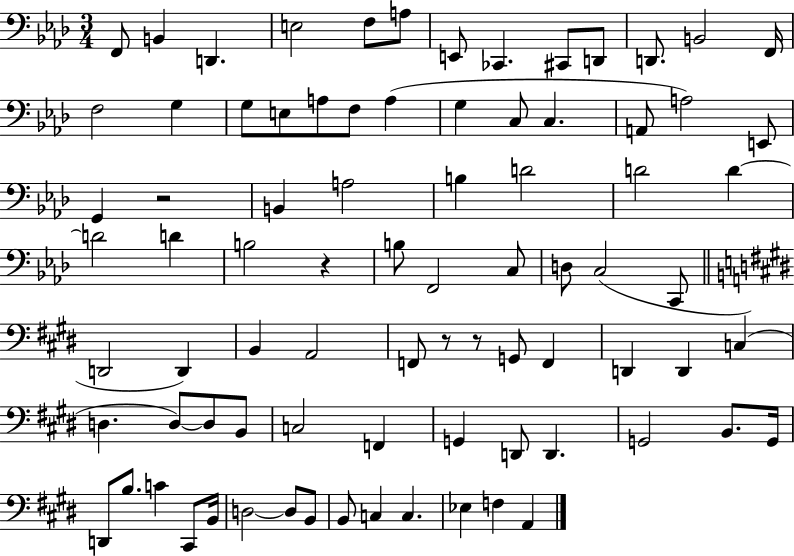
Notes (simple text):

F2/e B2/q D2/q. E3/h F3/e A3/e E2/e Cb2/q. C#2/e D2/e D2/e. B2/h F2/s F3/h G3/q G3/e E3/e A3/e F3/e A3/q G3/q C3/e C3/q. A2/e A3/h E2/e G2/q R/h B2/q A3/h B3/q D4/h D4/h D4/q D4/h D4/q B3/h R/q B3/e F2/h C3/e D3/e C3/h C2/e D2/h D2/q B2/q A2/h F2/e R/e R/e G2/e F2/q D2/q D2/q C3/q D3/q. D3/e D3/e B2/e C3/h F2/q G2/q D2/e D2/q. G2/h B2/e. G2/s D2/e B3/e. C4/q C#2/e B2/s D3/h D3/e B2/e B2/e C3/q C3/q. Eb3/q F3/q A2/q